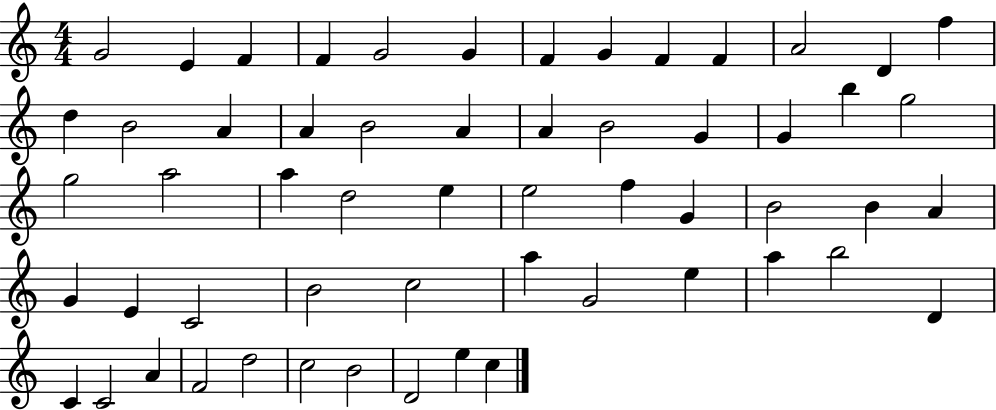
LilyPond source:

{
  \clef treble
  \numericTimeSignature
  \time 4/4
  \key c \major
  g'2 e'4 f'4 | f'4 g'2 g'4 | f'4 g'4 f'4 f'4 | a'2 d'4 f''4 | \break d''4 b'2 a'4 | a'4 b'2 a'4 | a'4 b'2 g'4 | g'4 b''4 g''2 | \break g''2 a''2 | a''4 d''2 e''4 | e''2 f''4 g'4 | b'2 b'4 a'4 | \break g'4 e'4 c'2 | b'2 c''2 | a''4 g'2 e''4 | a''4 b''2 d'4 | \break c'4 c'2 a'4 | f'2 d''2 | c''2 b'2 | d'2 e''4 c''4 | \break \bar "|."
}